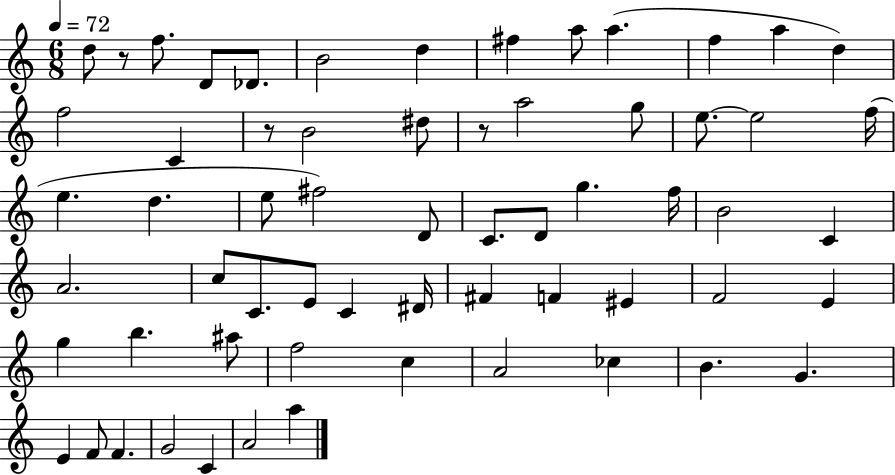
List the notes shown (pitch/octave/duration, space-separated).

D5/e R/e F5/e. D4/e Db4/e. B4/h D5/q F#5/q A5/e A5/q. F5/q A5/q D5/q F5/h C4/q R/e B4/h D#5/e R/e A5/h G5/e E5/e. E5/h F5/s E5/q. D5/q. E5/e F#5/h D4/e C4/e. D4/e G5/q. F5/s B4/h C4/q A4/h. C5/e C4/e. E4/e C4/q D#4/s F#4/q F4/q E#4/q F4/h E4/q G5/q B5/q. A#5/e F5/h C5/q A4/h Cb5/q B4/q. G4/q. E4/q F4/e F4/q. G4/h C4/q A4/h A5/q